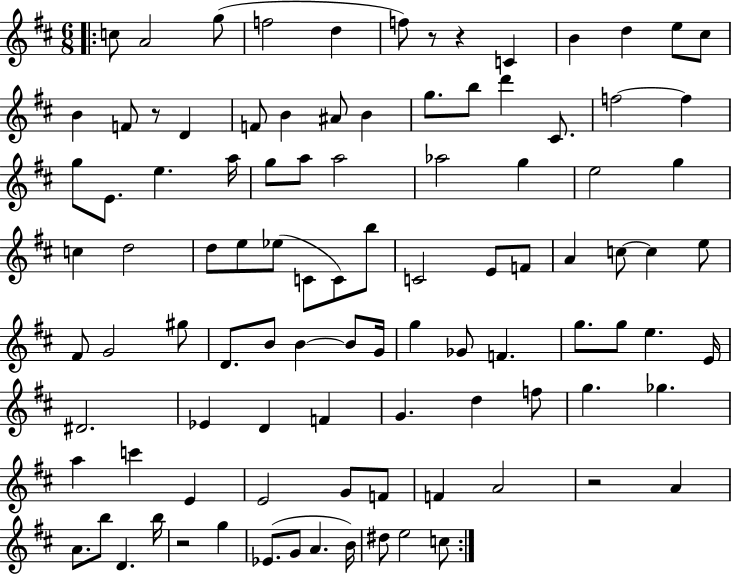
C5/e A4/h G5/e F5/h D5/q F5/e R/e R/q C4/q B4/q D5/q E5/e C#5/e B4/q F4/e R/e D4/q F4/e B4/q A#4/e B4/q G5/e. B5/e D6/q C#4/e. F5/h F5/q G5/e E4/e. E5/q. A5/s G5/e A5/e A5/h Ab5/h G5/q E5/h G5/q C5/q D5/h D5/e E5/e Eb5/e C4/e C4/e B5/e C4/h E4/e F4/e A4/q C5/e C5/q E5/e F#4/e G4/h G#5/e D4/e. B4/e B4/q B4/e G4/s G5/q Gb4/e F4/q. G5/e. G5/e E5/q. E4/s D#4/h. Eb4/q D4/q F4/q G4/q. D5/q F5/e G5/q. Gb5/q. A5/q C6/q E4/q E4/h G4/e F4/e F4/q A4/h R/h A4/q A4/e. B5/e D4/q. B5/s R/h G5/q Eb4/e. G4/e A4/q. B4/s D#5/e E5/h C5/e